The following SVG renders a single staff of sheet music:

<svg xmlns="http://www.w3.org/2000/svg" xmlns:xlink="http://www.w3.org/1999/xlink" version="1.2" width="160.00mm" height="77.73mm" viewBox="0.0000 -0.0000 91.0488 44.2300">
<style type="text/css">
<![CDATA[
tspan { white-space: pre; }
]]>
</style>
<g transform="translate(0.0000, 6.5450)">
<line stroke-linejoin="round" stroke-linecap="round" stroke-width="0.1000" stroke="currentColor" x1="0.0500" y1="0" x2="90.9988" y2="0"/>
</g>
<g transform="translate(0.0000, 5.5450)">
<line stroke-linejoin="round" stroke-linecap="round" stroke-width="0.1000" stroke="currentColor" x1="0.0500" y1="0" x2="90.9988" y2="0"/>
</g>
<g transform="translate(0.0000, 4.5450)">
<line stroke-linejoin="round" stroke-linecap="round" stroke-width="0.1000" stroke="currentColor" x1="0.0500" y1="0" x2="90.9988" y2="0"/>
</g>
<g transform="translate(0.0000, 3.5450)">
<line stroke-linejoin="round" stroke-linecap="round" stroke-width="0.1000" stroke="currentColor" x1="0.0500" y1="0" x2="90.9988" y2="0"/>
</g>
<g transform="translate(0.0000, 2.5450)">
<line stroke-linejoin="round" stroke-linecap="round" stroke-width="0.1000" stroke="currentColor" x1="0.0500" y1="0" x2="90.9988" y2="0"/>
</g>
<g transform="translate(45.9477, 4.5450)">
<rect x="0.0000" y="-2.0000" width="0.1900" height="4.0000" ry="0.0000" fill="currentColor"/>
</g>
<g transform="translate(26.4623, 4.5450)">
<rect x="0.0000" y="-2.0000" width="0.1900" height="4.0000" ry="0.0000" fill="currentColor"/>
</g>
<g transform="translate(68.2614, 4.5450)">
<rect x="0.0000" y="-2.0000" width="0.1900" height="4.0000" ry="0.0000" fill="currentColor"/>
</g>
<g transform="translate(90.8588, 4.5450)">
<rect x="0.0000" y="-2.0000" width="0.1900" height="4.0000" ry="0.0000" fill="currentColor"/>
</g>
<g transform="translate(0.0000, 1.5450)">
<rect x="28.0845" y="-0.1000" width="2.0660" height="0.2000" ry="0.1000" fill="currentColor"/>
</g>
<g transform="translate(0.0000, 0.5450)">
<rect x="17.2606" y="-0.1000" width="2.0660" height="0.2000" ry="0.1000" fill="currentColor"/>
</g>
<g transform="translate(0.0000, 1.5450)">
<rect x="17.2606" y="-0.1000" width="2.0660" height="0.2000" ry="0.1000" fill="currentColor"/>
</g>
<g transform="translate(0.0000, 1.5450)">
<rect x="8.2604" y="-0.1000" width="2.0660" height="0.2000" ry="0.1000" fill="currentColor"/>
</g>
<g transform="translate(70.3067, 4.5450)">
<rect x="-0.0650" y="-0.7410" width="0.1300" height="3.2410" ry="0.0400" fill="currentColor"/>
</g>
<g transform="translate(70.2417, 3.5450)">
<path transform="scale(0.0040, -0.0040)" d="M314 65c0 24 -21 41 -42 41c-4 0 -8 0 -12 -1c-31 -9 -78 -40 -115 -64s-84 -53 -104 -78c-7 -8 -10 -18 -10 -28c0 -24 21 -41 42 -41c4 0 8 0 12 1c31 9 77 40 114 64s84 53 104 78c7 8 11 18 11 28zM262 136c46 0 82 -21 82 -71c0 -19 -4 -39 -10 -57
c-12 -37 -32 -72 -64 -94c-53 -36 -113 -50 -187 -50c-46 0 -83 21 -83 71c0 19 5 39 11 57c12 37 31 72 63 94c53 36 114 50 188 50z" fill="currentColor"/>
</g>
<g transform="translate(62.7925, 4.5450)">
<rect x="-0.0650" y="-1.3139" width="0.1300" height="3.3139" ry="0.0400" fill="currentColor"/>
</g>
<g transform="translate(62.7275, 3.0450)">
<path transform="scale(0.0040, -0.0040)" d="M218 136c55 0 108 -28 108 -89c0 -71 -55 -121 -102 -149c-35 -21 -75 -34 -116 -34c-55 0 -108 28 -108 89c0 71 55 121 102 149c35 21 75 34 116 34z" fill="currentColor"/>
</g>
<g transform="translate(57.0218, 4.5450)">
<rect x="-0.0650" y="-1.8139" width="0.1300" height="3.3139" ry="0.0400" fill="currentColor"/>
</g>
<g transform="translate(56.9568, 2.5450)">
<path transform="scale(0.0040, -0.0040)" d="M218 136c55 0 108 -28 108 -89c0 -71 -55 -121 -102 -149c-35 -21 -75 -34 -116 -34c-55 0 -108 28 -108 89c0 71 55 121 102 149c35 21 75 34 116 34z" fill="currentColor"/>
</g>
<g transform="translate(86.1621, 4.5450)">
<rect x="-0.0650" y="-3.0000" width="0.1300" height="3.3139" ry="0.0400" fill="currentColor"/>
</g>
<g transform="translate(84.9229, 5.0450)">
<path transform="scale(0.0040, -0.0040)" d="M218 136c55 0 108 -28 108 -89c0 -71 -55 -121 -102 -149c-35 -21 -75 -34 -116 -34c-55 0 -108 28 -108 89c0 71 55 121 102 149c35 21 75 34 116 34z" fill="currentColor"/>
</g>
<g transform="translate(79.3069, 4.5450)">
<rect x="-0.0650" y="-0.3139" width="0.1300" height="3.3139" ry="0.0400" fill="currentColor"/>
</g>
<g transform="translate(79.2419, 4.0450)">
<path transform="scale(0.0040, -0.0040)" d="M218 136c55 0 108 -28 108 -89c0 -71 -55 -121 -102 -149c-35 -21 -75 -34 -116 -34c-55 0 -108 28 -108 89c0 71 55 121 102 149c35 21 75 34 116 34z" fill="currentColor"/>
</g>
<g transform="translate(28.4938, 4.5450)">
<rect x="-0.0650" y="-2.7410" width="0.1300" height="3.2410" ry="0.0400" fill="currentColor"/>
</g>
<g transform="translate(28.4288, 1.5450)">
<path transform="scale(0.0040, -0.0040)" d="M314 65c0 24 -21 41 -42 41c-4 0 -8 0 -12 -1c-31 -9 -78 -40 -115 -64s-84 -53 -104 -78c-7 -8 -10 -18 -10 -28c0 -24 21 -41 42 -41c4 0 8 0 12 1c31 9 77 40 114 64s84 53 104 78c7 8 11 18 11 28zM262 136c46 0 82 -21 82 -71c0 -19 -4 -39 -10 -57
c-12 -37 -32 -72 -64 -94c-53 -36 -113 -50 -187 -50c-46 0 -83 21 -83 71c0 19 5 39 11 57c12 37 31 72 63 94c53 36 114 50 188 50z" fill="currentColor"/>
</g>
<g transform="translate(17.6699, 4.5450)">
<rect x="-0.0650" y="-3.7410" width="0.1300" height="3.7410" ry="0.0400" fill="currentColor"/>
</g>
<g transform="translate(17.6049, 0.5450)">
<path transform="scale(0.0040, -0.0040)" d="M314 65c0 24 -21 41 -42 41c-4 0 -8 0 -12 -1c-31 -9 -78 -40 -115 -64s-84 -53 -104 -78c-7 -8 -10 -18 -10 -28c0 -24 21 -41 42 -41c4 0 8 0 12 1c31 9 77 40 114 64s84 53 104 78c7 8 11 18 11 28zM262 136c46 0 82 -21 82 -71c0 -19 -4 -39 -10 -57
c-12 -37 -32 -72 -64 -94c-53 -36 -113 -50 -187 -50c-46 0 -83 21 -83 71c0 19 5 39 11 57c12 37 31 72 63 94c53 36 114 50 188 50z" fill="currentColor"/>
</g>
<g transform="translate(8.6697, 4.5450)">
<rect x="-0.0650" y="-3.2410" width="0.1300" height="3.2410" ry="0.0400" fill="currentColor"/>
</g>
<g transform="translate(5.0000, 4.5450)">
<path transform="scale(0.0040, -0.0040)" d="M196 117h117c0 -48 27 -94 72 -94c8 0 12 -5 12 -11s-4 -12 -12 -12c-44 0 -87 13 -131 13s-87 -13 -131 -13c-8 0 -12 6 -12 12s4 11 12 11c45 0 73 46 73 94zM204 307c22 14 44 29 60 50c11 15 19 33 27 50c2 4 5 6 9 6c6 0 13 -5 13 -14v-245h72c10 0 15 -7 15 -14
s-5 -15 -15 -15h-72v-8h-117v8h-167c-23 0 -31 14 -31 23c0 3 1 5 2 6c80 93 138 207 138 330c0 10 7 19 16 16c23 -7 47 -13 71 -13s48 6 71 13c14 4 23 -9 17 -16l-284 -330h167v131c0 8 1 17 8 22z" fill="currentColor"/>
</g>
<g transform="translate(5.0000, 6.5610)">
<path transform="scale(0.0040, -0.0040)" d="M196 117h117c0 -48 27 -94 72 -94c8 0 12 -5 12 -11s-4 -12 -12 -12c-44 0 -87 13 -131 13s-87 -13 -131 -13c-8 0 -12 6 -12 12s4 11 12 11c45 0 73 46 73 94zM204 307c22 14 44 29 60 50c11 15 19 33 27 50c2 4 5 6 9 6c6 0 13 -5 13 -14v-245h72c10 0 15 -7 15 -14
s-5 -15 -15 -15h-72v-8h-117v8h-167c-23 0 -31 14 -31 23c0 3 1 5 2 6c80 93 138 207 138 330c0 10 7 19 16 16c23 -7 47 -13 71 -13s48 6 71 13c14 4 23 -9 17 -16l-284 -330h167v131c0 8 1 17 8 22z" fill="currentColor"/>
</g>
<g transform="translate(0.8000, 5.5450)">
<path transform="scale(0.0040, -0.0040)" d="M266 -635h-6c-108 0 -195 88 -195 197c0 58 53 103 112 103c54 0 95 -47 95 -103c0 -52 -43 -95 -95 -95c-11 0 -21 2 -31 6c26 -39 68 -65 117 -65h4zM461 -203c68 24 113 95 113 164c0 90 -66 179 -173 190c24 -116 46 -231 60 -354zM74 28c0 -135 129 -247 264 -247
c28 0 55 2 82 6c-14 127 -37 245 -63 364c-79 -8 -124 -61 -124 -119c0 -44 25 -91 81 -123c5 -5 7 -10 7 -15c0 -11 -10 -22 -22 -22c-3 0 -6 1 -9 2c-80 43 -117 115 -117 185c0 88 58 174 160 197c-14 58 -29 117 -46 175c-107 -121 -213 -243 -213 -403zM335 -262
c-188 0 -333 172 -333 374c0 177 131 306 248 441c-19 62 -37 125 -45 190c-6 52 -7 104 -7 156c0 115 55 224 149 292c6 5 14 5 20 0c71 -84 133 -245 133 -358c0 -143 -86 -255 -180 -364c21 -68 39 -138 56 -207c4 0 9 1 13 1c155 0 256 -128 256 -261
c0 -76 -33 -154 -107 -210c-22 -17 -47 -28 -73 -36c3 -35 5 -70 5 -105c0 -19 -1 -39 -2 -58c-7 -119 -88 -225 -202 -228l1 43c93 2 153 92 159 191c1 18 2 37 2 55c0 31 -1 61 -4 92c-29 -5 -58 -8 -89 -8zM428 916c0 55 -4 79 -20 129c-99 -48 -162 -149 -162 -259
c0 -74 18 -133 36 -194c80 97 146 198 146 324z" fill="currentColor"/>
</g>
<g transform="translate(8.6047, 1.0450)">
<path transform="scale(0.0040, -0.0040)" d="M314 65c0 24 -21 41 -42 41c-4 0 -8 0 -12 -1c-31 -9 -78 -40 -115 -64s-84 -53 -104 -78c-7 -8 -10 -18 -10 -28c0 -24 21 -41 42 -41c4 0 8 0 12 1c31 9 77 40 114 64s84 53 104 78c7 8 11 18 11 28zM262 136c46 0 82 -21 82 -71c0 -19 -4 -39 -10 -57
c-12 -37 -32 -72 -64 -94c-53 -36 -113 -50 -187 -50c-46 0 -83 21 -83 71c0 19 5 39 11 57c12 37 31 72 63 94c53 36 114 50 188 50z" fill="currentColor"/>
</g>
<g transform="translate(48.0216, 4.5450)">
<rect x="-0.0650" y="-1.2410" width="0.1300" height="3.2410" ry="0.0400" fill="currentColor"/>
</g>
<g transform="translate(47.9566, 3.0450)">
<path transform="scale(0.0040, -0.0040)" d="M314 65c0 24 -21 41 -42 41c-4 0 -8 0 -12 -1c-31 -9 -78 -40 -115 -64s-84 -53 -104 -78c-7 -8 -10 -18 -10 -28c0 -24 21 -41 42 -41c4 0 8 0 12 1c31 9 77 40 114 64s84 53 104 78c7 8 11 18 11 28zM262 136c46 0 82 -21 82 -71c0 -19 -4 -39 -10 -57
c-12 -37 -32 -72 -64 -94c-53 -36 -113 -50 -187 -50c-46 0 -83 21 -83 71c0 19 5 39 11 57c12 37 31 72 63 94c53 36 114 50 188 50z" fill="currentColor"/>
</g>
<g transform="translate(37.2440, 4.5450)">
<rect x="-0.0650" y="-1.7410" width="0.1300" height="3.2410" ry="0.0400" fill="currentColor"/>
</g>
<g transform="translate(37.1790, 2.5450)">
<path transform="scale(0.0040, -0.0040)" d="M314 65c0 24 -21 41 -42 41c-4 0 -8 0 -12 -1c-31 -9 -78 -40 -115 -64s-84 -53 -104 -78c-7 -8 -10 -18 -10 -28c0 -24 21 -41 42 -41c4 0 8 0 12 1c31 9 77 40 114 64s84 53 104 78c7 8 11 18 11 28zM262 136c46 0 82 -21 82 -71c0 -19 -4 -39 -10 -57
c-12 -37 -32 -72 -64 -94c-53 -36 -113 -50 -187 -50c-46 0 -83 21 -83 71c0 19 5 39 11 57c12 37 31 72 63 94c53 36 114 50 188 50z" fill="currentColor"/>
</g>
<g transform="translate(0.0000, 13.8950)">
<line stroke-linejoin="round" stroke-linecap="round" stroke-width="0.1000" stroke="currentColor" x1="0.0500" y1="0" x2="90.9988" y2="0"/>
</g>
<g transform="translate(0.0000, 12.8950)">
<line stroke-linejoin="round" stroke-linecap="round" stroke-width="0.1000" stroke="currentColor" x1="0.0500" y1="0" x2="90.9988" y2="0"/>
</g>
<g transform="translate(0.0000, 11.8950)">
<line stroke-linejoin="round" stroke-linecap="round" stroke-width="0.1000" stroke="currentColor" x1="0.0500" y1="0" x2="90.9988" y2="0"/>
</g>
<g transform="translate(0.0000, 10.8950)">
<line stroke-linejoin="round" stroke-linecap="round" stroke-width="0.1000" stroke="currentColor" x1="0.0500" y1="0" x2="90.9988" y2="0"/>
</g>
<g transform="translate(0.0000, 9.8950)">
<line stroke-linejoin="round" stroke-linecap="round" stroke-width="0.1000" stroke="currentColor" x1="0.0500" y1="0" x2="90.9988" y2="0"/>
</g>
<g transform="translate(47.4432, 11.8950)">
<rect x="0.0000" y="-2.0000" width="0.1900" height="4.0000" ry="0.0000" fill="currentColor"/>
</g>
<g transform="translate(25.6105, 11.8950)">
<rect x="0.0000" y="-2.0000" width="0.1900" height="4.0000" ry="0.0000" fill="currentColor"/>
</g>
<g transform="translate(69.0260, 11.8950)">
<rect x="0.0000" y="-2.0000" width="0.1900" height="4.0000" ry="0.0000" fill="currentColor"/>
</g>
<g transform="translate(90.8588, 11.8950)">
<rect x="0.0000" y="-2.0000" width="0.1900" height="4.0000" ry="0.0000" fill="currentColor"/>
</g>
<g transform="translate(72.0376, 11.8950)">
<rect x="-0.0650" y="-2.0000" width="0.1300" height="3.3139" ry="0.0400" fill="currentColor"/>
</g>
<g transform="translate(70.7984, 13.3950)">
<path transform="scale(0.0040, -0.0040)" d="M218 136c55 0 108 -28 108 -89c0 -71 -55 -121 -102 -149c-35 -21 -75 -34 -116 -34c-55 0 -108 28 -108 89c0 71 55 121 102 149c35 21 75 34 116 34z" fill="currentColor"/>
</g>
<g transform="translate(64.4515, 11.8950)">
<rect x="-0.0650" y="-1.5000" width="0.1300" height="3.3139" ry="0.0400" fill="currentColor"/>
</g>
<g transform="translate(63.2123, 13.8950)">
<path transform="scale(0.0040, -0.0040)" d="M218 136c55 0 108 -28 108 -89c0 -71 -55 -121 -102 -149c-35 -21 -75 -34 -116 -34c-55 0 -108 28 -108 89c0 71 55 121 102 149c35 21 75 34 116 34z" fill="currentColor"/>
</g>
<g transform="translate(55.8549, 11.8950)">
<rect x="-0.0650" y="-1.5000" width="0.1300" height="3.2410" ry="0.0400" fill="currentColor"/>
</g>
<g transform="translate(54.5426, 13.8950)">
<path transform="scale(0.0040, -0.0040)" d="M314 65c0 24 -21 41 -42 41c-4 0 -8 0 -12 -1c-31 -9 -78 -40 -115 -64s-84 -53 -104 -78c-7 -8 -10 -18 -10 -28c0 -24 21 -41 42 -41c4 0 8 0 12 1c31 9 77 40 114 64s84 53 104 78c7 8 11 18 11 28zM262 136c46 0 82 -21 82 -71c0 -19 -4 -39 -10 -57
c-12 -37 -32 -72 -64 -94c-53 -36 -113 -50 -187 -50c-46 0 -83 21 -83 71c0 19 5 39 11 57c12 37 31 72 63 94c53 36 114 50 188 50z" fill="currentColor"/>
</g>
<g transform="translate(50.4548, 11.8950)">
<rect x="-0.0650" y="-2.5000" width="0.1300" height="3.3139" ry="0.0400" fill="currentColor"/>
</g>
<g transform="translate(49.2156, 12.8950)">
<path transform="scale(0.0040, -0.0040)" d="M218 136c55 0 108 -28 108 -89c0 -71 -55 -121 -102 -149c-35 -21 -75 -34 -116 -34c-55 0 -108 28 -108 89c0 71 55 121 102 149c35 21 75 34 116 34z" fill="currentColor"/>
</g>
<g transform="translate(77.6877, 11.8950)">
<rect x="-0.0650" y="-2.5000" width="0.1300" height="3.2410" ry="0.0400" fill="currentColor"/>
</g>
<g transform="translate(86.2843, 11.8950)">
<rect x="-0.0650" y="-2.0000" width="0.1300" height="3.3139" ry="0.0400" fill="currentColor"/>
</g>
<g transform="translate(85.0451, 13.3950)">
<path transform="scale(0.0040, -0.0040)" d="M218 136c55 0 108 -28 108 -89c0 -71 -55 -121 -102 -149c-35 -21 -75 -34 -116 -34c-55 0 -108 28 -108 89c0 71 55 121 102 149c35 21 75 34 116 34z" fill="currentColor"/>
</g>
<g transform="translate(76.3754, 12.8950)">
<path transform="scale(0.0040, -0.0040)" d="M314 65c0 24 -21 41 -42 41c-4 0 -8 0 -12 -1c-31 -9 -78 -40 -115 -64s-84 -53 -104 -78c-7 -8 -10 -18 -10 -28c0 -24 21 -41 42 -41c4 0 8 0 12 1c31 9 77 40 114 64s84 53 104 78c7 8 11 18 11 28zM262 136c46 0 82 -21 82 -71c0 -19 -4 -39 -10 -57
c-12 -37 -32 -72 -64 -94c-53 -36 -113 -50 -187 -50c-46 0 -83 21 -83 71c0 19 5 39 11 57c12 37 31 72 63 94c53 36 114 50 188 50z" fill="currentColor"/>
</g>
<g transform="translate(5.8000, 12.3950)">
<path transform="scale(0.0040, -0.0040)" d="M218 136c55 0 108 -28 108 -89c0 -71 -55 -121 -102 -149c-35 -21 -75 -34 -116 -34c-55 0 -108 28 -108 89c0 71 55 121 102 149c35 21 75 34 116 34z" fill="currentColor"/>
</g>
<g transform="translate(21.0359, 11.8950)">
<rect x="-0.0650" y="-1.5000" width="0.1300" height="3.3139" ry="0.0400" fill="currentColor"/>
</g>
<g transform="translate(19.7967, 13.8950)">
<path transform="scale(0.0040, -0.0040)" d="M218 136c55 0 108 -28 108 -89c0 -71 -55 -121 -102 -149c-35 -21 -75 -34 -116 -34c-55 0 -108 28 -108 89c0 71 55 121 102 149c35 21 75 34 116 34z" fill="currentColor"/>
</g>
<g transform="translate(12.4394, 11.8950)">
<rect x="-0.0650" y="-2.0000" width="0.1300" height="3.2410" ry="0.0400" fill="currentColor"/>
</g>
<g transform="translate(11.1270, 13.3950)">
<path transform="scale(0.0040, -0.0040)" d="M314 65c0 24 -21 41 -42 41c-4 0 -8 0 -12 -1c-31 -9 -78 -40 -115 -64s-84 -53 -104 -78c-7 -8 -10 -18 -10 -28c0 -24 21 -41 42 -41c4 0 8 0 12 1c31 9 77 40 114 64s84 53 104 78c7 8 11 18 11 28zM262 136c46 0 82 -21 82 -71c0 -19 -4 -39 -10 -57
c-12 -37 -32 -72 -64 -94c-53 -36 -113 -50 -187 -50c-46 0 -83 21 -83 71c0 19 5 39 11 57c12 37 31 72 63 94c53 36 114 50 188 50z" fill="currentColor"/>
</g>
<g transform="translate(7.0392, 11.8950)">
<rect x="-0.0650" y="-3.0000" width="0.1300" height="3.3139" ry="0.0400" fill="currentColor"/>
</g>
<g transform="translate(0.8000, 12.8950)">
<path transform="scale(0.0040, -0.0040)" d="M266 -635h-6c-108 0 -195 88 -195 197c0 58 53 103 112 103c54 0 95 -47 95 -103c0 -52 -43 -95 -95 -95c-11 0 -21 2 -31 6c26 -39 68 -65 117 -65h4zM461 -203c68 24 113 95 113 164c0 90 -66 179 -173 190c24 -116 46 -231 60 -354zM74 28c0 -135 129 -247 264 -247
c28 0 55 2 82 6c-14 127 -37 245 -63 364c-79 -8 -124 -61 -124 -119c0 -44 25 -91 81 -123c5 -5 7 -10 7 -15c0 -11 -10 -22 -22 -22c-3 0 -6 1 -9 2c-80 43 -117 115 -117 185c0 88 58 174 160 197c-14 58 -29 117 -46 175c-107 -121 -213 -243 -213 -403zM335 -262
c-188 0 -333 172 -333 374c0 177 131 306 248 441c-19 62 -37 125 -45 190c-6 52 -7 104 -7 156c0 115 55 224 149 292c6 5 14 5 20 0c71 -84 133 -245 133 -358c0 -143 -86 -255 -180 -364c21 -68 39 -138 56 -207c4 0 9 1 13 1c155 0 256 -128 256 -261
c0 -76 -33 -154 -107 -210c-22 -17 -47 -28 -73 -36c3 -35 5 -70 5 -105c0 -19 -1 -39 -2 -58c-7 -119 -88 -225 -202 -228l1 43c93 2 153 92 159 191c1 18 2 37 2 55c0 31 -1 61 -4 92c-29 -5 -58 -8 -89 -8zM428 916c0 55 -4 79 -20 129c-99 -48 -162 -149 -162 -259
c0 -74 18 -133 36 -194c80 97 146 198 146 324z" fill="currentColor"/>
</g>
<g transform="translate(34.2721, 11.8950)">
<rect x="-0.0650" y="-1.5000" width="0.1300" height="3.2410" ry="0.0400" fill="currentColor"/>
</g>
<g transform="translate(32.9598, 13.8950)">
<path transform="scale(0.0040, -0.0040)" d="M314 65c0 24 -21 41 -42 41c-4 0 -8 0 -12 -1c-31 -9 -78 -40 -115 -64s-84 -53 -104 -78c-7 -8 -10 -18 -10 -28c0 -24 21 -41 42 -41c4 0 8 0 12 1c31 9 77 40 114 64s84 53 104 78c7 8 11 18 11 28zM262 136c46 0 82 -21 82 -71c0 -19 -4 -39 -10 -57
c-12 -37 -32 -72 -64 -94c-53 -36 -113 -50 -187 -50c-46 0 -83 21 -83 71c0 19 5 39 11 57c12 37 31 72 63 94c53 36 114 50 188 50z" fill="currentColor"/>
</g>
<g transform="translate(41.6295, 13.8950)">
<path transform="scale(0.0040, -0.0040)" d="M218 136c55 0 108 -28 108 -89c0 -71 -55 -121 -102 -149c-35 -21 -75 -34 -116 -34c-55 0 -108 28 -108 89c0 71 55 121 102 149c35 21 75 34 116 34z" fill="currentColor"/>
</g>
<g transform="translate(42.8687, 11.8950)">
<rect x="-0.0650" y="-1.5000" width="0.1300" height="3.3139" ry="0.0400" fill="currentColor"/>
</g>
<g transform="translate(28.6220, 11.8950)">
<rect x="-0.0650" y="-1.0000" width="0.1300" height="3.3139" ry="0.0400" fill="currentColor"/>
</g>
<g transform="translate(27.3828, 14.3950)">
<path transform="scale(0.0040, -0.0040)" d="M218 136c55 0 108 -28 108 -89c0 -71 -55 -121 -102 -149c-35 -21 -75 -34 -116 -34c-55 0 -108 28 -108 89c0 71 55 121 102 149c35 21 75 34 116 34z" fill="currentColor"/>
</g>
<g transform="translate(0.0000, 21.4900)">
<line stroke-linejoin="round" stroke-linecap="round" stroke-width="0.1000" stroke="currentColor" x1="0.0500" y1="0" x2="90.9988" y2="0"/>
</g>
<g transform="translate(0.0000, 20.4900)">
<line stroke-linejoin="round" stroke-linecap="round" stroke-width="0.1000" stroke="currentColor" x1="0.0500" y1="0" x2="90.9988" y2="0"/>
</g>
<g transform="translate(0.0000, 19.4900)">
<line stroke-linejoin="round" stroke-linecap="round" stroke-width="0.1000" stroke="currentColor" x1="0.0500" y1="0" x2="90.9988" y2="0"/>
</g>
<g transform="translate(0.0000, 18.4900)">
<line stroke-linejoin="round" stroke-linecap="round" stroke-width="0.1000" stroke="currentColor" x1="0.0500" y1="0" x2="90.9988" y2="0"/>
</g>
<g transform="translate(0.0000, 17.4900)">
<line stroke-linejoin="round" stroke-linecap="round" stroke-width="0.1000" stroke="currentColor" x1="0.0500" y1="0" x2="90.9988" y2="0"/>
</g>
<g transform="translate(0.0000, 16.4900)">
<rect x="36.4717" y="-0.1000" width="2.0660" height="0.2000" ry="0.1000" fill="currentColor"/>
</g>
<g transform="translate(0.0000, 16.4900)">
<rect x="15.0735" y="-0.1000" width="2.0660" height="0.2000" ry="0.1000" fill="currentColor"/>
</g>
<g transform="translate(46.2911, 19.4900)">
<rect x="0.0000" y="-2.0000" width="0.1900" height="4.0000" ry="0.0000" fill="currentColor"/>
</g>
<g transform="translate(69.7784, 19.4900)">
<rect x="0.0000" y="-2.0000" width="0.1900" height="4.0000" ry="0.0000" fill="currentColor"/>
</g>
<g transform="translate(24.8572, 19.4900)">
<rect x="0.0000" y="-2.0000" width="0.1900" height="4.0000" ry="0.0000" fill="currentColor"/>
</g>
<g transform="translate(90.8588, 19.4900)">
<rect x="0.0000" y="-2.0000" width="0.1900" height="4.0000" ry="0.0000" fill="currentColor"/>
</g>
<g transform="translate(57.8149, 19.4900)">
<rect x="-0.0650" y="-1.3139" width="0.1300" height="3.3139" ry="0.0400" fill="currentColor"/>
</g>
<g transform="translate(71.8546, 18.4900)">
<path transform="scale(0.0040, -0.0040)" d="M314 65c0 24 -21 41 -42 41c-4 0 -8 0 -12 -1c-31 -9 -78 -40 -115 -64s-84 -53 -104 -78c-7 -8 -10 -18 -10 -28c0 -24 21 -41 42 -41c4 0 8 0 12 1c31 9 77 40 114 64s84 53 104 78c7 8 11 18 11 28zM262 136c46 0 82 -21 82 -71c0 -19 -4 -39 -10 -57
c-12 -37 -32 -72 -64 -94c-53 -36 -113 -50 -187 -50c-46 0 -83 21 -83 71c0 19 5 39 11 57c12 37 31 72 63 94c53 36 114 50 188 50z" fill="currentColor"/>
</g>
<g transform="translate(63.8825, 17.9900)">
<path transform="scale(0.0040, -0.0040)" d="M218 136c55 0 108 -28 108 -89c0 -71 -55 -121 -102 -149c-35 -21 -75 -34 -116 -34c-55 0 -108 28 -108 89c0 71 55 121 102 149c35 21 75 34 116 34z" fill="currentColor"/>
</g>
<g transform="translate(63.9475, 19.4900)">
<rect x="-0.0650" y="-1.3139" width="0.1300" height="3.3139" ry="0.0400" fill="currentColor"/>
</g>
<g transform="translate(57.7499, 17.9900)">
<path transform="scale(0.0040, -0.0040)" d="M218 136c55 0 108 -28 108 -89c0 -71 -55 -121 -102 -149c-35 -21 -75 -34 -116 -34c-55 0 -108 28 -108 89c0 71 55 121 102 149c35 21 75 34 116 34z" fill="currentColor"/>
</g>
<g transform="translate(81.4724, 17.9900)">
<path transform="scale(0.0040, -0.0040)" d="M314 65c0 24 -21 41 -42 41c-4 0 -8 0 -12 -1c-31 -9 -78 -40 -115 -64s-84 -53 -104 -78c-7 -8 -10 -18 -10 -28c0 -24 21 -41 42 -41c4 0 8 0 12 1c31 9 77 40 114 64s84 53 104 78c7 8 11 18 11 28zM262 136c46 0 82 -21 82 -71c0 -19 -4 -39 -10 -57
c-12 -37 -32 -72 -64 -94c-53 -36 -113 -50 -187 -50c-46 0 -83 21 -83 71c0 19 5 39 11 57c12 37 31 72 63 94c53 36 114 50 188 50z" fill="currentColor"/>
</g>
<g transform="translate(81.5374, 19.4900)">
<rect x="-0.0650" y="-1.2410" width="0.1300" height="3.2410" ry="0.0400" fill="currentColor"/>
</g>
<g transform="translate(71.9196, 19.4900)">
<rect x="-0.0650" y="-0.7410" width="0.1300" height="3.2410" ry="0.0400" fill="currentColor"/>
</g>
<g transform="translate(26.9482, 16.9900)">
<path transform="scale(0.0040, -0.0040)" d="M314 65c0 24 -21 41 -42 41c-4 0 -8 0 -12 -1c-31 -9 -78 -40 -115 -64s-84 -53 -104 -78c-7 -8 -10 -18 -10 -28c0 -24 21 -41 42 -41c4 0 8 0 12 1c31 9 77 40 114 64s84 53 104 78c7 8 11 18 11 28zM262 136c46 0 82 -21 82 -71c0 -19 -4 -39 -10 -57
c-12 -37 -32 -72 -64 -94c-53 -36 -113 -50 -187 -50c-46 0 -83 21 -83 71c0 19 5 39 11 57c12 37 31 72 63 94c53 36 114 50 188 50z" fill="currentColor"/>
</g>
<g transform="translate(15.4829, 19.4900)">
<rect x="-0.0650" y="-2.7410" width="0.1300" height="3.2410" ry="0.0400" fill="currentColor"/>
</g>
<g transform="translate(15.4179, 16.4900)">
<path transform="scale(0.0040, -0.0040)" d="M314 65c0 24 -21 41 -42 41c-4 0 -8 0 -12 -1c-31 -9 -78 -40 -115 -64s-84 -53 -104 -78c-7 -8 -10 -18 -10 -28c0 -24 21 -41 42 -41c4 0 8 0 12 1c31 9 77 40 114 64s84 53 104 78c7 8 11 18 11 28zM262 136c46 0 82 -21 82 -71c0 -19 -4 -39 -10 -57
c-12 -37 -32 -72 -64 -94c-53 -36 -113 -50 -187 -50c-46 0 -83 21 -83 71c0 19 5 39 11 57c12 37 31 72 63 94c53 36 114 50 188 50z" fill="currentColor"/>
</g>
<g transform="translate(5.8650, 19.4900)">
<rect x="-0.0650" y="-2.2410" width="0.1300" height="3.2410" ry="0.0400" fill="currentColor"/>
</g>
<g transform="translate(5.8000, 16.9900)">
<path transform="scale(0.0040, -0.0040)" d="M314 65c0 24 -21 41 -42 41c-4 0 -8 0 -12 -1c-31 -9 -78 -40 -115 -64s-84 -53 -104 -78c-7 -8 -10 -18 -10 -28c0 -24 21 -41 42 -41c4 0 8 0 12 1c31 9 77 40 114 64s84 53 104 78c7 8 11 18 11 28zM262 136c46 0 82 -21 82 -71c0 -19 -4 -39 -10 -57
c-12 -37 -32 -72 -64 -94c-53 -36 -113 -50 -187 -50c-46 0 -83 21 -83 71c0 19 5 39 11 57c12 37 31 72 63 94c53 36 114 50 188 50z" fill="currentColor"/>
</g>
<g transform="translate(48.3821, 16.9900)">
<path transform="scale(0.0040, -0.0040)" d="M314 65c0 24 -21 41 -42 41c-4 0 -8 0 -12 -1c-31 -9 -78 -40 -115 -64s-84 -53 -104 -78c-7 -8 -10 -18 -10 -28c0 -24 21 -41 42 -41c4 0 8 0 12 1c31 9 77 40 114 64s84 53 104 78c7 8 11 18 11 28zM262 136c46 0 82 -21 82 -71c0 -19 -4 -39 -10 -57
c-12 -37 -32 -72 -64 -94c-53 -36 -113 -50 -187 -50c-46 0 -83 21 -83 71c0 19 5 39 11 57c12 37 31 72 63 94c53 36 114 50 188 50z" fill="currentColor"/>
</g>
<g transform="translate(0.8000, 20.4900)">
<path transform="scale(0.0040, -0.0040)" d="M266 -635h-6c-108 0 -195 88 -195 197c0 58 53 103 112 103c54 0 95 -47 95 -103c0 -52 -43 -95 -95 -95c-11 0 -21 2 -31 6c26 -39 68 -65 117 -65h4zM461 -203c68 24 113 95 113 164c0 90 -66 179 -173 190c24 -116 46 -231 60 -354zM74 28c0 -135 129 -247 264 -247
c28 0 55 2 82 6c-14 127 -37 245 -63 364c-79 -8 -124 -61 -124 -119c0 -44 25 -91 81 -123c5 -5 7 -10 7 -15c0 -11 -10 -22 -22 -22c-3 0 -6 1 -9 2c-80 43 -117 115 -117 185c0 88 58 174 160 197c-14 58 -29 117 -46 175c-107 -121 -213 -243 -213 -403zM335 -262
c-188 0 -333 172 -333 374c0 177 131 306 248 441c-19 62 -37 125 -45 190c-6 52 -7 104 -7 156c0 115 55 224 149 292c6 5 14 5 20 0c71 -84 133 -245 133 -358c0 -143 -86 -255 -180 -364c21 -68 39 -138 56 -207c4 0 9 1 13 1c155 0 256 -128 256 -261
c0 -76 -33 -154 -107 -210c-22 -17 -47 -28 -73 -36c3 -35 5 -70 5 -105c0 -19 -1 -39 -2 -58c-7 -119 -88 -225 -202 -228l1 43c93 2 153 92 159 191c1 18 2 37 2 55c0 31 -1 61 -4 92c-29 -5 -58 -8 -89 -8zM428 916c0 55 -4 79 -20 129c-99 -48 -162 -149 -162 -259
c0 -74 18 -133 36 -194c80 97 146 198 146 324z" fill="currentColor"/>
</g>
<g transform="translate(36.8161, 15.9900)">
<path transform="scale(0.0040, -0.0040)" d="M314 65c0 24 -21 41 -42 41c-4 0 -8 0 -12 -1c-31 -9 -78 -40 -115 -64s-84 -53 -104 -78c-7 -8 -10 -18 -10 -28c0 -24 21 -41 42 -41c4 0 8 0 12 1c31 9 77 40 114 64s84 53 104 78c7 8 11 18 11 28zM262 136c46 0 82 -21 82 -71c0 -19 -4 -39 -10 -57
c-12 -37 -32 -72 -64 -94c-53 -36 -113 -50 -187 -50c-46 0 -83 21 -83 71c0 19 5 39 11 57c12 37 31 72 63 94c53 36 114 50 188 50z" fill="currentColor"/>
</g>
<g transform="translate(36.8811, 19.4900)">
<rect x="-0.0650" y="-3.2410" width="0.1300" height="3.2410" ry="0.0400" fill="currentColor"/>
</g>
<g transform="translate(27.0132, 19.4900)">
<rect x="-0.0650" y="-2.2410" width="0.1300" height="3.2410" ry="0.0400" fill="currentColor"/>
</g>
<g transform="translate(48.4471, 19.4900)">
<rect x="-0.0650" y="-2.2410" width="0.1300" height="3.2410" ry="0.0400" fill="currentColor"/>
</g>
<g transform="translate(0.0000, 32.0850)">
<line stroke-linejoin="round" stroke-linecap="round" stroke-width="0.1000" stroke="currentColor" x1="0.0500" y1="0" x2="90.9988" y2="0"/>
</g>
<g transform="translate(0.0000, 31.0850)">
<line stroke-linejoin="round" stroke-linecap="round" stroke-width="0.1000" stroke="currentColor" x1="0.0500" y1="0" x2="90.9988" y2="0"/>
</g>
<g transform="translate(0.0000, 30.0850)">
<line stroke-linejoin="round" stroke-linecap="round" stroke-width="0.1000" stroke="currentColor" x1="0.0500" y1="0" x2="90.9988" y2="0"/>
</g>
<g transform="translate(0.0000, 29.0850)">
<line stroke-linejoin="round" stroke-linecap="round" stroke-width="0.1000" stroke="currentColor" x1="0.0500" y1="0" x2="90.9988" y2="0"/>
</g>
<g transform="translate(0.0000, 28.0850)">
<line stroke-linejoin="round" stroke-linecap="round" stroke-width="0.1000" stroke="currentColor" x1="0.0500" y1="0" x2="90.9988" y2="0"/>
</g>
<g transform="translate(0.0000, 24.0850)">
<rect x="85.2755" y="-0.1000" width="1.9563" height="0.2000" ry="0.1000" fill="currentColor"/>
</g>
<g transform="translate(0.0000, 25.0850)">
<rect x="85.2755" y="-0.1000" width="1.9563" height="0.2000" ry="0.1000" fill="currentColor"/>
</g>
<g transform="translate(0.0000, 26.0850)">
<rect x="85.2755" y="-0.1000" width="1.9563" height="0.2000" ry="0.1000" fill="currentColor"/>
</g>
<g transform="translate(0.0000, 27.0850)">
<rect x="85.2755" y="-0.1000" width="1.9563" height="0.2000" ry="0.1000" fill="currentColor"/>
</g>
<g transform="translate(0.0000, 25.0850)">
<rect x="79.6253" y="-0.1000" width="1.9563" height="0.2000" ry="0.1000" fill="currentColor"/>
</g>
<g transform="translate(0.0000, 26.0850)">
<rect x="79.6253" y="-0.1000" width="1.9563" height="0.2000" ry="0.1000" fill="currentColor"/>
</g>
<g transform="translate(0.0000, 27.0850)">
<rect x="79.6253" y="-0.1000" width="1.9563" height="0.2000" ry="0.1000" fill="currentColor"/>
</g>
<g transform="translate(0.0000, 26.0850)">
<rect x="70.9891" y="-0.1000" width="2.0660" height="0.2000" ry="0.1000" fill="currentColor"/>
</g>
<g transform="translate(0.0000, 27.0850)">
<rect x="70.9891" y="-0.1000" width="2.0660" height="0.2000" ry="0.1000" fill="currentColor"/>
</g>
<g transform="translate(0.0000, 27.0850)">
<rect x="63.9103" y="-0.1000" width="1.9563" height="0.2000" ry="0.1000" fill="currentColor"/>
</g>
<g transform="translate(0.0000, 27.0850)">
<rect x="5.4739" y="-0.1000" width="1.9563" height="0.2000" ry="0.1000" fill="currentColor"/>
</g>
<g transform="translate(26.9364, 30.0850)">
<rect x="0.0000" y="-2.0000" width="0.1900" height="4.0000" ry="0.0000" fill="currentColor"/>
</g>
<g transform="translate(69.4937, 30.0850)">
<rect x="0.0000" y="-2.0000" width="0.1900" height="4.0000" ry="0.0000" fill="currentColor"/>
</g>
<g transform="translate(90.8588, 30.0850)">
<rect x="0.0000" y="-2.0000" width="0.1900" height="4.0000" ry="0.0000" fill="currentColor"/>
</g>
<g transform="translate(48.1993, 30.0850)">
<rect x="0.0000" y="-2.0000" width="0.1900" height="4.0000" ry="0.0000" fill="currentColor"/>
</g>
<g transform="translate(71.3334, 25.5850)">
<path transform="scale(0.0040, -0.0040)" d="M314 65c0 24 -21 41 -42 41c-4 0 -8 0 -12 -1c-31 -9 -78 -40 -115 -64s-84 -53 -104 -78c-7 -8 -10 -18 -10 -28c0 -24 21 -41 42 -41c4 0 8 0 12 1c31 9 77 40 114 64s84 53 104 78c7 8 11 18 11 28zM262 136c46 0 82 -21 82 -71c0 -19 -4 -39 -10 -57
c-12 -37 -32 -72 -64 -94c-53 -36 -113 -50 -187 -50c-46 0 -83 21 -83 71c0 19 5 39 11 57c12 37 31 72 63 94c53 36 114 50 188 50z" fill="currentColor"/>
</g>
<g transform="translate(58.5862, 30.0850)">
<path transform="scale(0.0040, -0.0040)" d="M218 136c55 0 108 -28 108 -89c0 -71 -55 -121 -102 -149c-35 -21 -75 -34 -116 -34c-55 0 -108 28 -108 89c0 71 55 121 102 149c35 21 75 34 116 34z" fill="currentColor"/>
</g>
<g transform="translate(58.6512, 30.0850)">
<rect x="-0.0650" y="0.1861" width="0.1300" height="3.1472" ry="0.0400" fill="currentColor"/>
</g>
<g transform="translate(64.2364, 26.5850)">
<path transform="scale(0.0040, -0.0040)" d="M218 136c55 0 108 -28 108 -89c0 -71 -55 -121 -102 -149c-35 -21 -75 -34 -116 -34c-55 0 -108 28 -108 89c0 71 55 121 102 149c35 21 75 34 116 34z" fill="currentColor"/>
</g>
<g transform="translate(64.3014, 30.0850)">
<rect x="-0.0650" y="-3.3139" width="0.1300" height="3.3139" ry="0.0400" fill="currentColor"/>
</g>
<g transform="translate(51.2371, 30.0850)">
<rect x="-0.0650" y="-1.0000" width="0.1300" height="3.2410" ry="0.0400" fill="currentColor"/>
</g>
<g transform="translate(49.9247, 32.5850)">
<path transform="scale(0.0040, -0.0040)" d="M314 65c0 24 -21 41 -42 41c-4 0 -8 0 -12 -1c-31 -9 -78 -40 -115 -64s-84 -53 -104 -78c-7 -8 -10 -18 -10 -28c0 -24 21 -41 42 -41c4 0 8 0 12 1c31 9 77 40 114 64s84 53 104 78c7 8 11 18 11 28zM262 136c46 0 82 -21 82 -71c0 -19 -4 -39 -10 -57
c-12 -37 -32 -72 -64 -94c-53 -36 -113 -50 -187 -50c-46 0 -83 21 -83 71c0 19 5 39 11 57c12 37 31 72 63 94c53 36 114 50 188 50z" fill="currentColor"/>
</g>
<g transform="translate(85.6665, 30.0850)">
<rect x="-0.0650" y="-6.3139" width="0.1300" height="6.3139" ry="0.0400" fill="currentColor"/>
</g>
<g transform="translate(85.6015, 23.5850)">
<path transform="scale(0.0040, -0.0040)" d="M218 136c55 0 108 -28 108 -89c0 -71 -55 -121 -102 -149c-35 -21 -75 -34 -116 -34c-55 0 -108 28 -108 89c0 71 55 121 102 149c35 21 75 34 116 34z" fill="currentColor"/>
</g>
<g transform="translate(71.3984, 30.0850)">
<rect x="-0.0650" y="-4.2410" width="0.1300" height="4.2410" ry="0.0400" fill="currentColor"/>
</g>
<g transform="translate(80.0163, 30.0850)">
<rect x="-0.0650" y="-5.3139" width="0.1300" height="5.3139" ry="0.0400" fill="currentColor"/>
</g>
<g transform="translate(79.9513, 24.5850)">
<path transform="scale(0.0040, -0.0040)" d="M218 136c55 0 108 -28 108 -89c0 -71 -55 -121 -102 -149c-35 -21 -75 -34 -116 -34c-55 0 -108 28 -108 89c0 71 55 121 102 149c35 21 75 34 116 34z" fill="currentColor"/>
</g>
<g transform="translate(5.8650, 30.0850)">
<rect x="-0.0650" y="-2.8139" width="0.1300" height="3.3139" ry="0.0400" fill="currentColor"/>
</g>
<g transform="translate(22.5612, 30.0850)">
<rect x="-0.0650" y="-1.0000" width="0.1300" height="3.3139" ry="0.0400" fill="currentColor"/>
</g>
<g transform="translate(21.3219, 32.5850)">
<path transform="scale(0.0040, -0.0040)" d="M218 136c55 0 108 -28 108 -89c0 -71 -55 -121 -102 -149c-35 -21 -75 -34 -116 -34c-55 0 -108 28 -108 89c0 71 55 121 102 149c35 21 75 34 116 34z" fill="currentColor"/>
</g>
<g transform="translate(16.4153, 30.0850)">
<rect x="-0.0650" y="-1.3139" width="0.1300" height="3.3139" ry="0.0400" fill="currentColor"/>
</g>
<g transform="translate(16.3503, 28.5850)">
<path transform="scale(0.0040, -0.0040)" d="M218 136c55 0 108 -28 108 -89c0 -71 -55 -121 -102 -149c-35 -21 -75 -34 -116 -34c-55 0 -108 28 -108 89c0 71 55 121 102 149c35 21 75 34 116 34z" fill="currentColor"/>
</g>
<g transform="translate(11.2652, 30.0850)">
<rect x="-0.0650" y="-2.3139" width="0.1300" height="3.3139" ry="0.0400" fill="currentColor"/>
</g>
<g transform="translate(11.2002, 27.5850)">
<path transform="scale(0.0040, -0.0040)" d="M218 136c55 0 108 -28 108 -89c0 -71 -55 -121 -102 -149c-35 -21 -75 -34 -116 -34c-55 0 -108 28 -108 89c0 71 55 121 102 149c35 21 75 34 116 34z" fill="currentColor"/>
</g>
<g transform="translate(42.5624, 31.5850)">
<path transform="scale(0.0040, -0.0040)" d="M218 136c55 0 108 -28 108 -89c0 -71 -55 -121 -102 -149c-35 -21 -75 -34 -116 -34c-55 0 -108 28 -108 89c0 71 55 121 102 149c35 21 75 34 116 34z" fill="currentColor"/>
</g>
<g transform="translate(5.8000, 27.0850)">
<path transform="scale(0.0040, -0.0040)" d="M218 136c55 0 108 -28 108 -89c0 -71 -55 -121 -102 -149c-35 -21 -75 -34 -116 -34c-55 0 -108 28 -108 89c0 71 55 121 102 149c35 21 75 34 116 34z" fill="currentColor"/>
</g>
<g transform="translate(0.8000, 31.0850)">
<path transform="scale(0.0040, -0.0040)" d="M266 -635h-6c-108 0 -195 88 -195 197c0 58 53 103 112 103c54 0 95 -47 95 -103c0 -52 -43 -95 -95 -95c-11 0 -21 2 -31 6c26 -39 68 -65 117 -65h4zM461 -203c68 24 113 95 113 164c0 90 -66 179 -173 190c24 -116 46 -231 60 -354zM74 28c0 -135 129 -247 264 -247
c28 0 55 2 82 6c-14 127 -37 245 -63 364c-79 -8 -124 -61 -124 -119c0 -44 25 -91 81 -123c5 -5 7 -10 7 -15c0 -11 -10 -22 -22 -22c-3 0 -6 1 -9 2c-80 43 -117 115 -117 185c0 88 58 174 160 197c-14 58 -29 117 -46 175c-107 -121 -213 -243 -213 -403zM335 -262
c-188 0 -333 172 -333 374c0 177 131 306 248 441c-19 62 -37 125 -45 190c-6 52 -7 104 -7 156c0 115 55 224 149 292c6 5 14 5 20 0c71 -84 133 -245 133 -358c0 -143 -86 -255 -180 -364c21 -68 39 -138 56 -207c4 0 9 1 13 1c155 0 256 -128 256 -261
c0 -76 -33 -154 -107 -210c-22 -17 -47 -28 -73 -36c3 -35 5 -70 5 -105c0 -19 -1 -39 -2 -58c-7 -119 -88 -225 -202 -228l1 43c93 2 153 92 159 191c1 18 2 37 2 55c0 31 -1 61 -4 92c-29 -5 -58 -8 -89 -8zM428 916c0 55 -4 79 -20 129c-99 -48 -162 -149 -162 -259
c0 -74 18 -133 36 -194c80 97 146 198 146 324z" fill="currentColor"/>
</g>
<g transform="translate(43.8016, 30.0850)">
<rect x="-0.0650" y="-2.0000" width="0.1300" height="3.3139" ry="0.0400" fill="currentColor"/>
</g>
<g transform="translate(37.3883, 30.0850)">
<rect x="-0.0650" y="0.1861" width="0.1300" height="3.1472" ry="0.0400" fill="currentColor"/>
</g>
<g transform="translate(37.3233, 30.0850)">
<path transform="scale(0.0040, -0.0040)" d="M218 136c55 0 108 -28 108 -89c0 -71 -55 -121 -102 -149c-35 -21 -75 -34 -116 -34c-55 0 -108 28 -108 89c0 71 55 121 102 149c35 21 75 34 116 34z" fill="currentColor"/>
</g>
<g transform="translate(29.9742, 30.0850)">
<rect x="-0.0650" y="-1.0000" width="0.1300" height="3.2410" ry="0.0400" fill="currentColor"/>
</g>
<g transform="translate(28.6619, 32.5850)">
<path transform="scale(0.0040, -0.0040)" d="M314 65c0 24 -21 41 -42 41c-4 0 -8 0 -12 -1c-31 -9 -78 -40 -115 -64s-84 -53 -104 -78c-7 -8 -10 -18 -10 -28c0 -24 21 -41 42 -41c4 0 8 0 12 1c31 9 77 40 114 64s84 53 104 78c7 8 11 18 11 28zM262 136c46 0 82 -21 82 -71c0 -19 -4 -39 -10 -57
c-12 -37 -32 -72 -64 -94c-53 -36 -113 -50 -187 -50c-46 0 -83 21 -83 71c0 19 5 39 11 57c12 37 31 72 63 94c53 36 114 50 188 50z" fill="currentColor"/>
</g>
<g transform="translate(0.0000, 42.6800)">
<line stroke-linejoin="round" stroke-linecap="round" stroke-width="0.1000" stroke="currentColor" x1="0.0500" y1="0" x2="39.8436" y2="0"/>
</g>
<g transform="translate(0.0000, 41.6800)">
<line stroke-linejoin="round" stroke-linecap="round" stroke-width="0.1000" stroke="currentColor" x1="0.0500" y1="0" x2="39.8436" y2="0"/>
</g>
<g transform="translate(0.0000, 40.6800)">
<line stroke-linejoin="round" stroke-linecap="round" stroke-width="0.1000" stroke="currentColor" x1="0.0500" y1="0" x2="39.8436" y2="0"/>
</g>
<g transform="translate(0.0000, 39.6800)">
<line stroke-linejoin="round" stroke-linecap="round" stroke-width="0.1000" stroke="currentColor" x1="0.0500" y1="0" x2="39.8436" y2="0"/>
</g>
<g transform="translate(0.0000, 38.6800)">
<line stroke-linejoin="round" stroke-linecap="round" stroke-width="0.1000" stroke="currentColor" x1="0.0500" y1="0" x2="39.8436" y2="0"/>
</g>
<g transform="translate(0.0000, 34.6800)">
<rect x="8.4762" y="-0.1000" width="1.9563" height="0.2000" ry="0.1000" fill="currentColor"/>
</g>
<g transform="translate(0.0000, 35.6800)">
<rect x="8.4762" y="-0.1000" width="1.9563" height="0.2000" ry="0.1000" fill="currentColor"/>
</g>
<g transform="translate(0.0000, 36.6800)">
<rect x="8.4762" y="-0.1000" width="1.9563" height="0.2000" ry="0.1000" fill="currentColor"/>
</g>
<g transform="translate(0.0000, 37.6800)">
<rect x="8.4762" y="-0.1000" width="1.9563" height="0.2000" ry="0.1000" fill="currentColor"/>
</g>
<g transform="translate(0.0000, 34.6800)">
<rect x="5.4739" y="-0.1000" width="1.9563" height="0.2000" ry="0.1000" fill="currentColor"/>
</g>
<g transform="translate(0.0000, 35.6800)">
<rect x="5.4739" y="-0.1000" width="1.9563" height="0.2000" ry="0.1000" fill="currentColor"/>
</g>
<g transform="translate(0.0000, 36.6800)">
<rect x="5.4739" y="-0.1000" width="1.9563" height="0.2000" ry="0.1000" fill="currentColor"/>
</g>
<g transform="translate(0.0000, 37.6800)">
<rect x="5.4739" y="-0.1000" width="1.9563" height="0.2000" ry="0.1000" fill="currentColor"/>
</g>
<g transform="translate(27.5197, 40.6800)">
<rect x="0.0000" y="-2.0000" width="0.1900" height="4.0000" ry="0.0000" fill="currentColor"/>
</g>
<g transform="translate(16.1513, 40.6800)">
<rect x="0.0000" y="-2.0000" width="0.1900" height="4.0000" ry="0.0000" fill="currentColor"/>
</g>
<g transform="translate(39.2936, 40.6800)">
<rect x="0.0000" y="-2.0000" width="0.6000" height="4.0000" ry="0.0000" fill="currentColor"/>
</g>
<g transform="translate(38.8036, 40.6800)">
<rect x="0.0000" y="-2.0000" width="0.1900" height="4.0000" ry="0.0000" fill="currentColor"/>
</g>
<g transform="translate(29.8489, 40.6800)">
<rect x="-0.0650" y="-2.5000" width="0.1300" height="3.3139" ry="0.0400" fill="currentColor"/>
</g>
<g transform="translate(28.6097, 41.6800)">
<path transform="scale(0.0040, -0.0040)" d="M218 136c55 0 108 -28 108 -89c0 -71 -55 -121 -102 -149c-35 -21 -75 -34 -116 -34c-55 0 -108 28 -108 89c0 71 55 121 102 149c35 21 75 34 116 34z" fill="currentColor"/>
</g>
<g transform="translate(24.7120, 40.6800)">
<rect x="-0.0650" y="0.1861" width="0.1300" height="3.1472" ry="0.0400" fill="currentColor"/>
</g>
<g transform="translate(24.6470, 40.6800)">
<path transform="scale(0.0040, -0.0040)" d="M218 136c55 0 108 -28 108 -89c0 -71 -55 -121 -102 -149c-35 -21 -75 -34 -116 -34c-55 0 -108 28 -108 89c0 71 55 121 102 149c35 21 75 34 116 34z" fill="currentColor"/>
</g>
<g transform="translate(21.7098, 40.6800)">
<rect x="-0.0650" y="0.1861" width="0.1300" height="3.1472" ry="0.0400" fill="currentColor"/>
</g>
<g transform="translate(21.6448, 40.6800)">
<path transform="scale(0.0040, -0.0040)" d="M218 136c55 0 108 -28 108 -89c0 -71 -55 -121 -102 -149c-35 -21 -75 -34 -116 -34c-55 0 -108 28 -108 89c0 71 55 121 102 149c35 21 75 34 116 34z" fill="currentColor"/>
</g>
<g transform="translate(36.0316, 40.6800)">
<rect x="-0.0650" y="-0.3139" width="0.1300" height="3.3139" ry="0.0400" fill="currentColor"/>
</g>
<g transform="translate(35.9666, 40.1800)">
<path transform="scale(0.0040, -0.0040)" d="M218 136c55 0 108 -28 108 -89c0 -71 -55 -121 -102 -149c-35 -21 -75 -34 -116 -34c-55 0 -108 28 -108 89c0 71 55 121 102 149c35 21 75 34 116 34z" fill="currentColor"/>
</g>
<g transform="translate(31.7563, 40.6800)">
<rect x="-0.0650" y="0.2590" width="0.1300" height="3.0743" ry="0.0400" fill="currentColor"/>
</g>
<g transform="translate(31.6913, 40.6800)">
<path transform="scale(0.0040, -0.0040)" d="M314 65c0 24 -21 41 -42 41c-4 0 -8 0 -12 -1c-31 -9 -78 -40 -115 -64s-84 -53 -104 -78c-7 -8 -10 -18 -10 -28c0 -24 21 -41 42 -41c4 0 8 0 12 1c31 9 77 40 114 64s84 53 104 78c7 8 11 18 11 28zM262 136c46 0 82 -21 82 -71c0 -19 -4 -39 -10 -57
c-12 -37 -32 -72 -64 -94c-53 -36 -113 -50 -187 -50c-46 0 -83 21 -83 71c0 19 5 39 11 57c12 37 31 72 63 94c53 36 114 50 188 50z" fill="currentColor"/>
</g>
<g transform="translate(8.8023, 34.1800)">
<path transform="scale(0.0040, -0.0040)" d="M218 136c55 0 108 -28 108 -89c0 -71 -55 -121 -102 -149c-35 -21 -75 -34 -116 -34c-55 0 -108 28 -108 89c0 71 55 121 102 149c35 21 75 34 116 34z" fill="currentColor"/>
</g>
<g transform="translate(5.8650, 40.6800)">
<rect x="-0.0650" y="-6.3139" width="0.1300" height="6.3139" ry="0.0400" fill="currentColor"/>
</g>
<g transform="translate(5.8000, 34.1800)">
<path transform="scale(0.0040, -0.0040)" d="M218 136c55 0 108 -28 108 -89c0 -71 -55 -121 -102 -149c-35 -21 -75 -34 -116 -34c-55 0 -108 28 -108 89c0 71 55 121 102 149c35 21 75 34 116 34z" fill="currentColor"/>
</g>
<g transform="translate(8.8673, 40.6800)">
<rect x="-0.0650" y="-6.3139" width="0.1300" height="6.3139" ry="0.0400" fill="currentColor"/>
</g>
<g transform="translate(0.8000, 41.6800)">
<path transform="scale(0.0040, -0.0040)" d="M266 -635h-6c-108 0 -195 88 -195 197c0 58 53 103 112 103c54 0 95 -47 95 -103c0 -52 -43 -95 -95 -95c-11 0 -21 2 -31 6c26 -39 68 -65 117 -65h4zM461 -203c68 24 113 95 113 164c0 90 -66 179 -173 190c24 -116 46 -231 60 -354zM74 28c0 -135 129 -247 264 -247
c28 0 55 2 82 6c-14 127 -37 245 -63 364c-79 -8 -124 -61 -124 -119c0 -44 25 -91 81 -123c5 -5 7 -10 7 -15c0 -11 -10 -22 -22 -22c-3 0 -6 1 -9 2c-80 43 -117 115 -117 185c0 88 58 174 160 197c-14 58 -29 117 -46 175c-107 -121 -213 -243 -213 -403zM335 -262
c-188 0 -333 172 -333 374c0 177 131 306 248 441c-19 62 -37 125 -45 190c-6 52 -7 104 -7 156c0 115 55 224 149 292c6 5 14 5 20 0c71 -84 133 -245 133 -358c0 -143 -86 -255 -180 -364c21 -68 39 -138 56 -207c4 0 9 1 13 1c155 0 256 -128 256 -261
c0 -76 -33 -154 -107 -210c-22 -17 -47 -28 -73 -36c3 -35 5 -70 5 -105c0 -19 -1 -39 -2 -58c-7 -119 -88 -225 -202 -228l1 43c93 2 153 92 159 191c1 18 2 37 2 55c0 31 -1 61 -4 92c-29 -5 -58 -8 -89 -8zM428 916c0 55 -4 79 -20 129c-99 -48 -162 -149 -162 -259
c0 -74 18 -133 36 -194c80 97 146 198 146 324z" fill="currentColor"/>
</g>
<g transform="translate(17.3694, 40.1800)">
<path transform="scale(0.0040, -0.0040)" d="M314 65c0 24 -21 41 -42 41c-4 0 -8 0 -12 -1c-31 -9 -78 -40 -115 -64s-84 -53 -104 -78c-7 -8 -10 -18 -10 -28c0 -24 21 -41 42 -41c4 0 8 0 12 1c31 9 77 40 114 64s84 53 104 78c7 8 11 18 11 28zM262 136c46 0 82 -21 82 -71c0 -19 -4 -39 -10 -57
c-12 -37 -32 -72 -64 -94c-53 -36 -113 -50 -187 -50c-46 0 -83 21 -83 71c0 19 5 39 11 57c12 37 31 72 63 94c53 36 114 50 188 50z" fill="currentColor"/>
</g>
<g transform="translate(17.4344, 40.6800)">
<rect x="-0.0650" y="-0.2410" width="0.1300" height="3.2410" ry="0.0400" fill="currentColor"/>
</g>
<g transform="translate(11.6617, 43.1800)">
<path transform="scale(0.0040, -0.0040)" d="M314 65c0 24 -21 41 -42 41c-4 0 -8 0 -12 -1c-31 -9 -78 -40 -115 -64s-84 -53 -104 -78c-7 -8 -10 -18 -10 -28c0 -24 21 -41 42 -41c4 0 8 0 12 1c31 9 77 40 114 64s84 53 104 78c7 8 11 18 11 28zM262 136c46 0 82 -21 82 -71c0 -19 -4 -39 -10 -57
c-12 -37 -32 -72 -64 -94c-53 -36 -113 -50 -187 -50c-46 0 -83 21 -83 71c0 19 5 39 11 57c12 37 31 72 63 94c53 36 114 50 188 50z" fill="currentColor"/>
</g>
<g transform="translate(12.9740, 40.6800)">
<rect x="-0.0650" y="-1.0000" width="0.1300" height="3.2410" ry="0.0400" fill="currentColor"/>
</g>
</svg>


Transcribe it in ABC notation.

X:1
T:
M:4/4
L:1/8
K:C
b4 c'4 | a4 f4 | e4 f2 e2 | d4 c2 A2 |
A2 F4 E2 | D2 E4 E2 | G2 E4 E2 | F2 G4 F2 |
g4 a4 | g4 b4 | g4 e2 e2 | d4 e4 |
a2 g2 e2 D2 | D4 B2 F2 | D4 B2 b2 | d'4 f'2 a'2 |
a'2 a'2 D4 | c4 B2 B2 | G2 B4 c2 |]